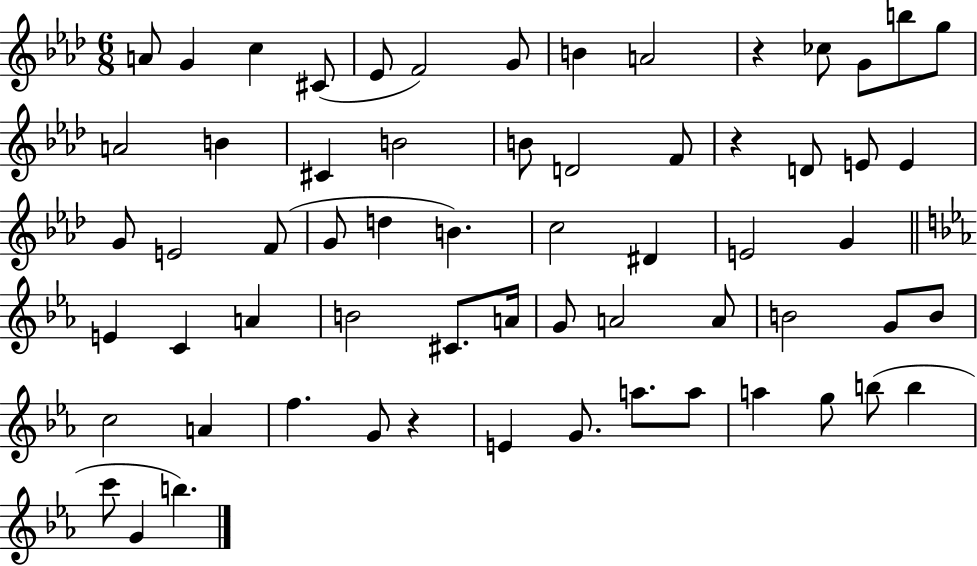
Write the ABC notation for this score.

X:1
T:
M:6/8
L:1/8
K:Ab
=A G2 c2 (^C | E F4) G | =B2 =A4 | z2 _c G =b g |
=A4 =B2 | ^C2 =B4 | =B =D4 F | z2 =D =E =E2 |
G =E4 (F | G =d2 =B3) | c4 ^D2 | =E4 G2 ||
K:Cm
=E2 C2 =A2 | =B4 ^C3/2 =A/2 | G =A4 =A | =B4 G =B |
c4 =A2 | f3 G z2 | =E2 G3/2 =a3/2 =a | =a2 g (=b =b2 |
c' G2 =b3) |]